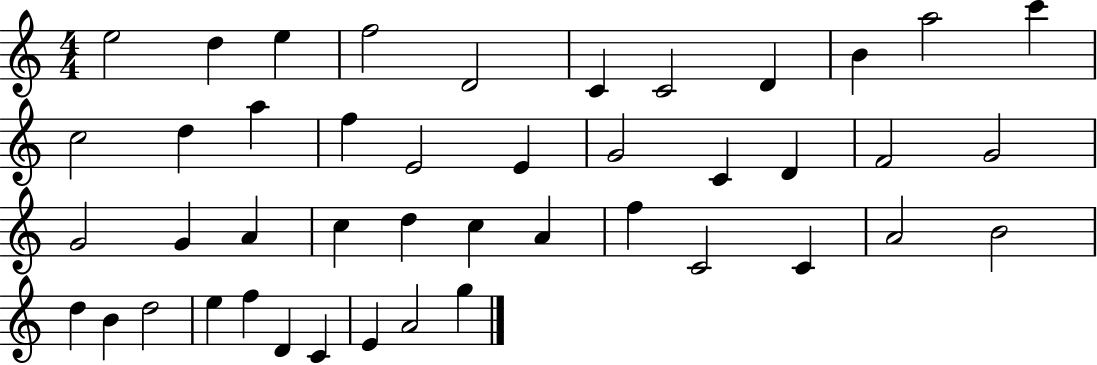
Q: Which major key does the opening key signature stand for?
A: C major